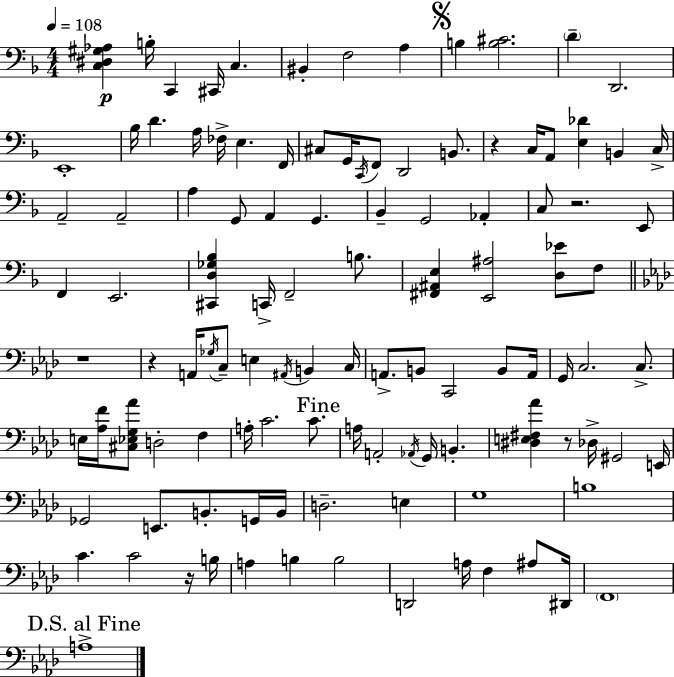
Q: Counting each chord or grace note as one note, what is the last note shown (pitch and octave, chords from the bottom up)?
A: A3